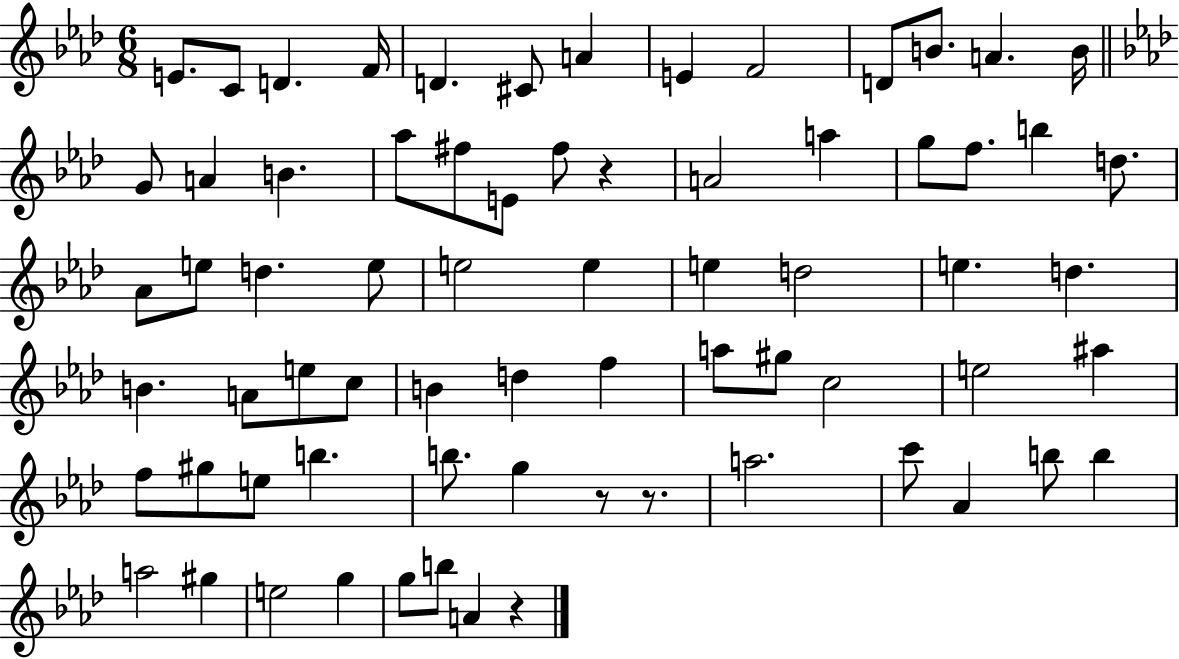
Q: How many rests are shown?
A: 4